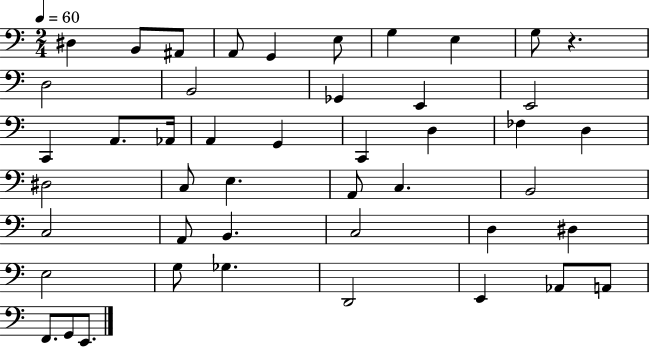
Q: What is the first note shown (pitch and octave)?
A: D#3